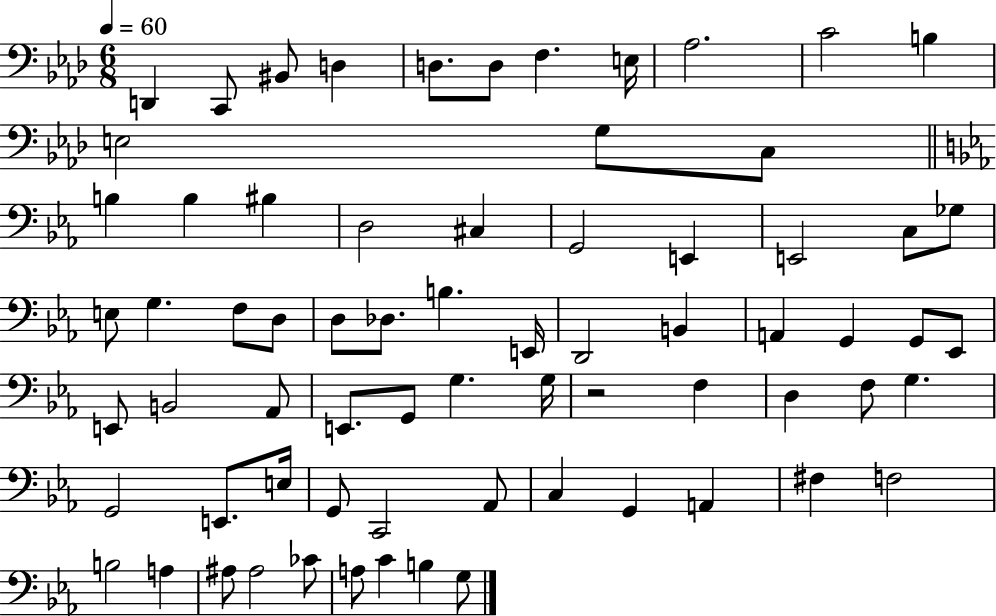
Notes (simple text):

D2/q C2/e B#2/e D3/q D3/e. D3/e F3/q. E3/s Ab3/h. C4/h B3/q E3/h G3/e C3/e B3/q B3/q B#3/q D3/h C#3/q G2/h E2/q E2/h C3/e Gb3/e E3/e G3/q. F3/e D3/e D3/e Db3/e. B3/q. E2/s D2/h B2/q A2/q G2/q G2/e Eb2/e E2/e B2/h Ab2/e E2/e. G2/e G3/q. G3/s R/h F3/q D3/q F3/e G3/q. G2/h E2/e. E3/s G2/e C2/h Ab2/e C3/q G2/q A2/q F#3/q F3/h B3/h A3/q A#3/e A#3/h Cb4/e A3/e C4/q B3/q G3/e